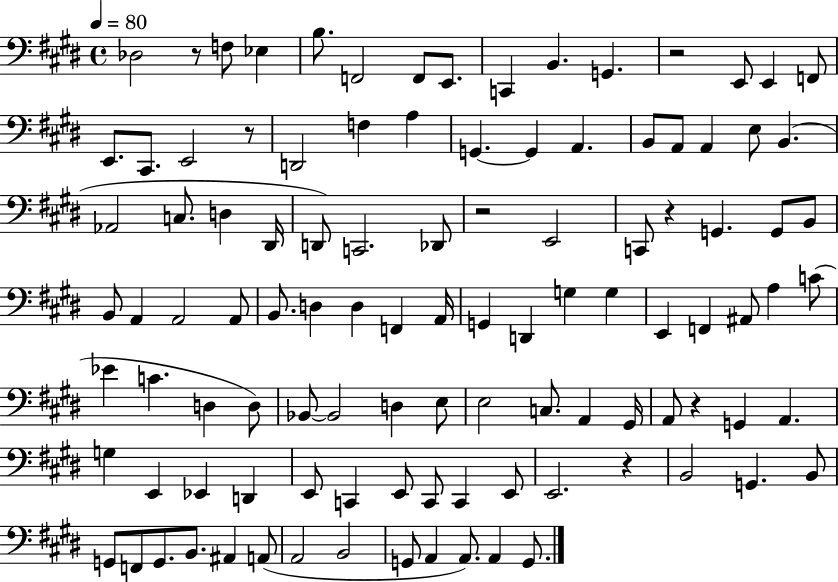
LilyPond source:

{
  \clef bass
  \time 4/4
  \defaultTimeSignature
  \key e \major
  \tempo 4 = 80
  des2 r8 f8 ees4 | b8. f,2 f,8 e,8. | c,4 b,4. g,4. | r2 e,8 e,4 f,8 | \break e,8. cis,8. e,2 r8 | d,2 f4 a4 | g,4.~ g,4 a,4. | b,8 a,8 a,4 e8 b,4.( | \break aes,2 c8. d4 dis,16 | d,8) c,2. des,8 | r2 e,2 | c,8 r4 g,4. g,8 b,8 | \break b,8 a,4 a,2 a,8 | b,8. d4 d4 f,4 a,16 | g,4 d,4 g4 g4 | e,4 f,4 ais,8 a4 c'8( | \break ees'4 c'4. d4 d8) | bes,8~ bes,2 d4 e8 | e2 c8. a,4 gis,16 | a,8 r4 g,4 a,4. | \break g4 e,4 ees,4 d,4 | e,8 c,4 e,8 c,8 c,4 e,8 | e,2. r4 | b,2 g,4. b,8 | \break g,8 f,8 g,8. b,8. ais,4 a,8( | a,2 b,2 | g,8 a,4 a,8.) a,4 g,8. | \bar "|."
}